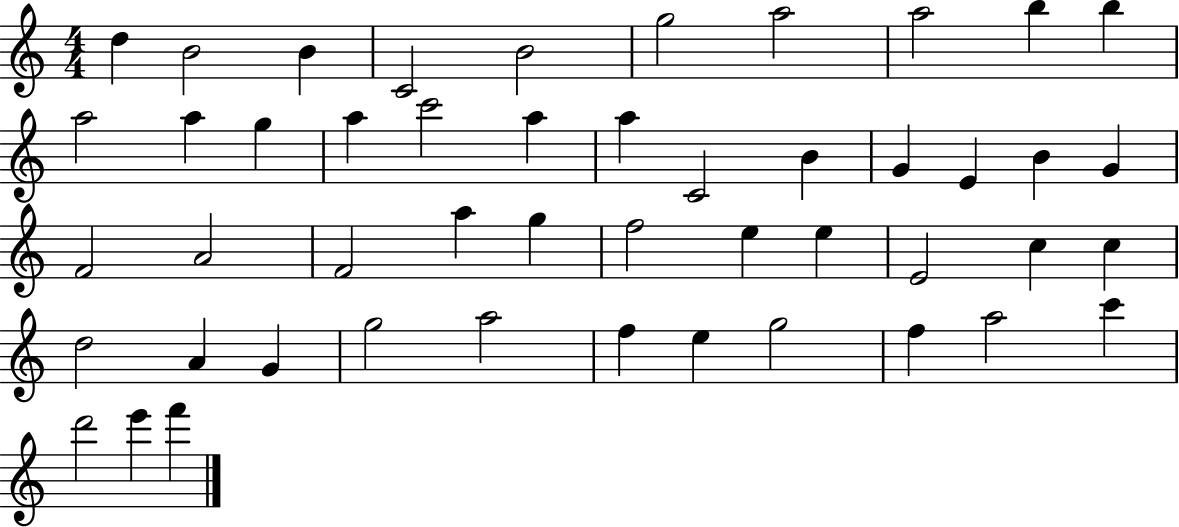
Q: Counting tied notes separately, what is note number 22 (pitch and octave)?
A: B4